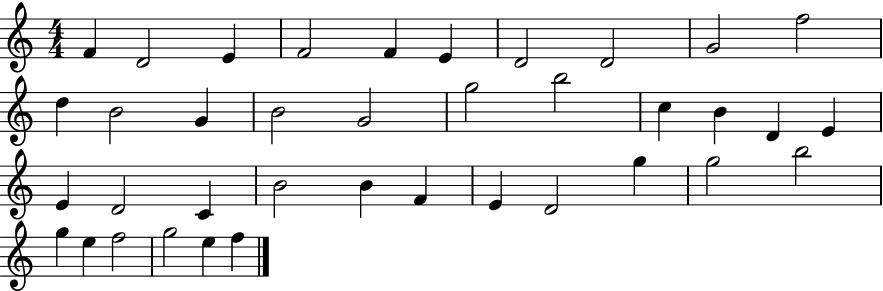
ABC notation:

X:1
T:
M:4/4
L:1/8
K:C
F2 D4 E2 | F4 F2 E2 | D4 D4 | G4 f4 |
d2 B4 G2 | B4 G4 | g4 b4 | c2 B2 D2 E2 |
E2 D4 C2 | B4 B2 F2 | E2 D4 g2 | g4 b4 |
g2 e2 f4 | g4 e2 f2 |]